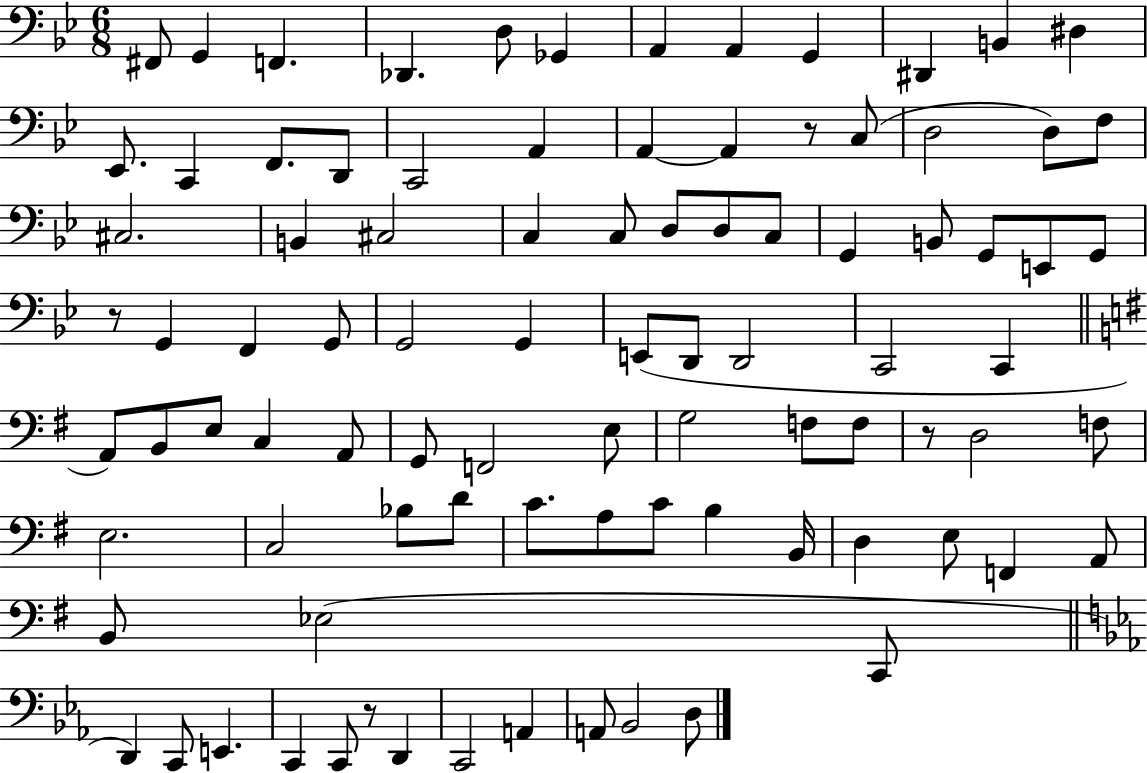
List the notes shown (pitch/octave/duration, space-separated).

F#2/e G2/q F2/q. Db2/q. D3/e Gb2/q A2/q A2/q G2/q D#2/q B2/q D#3/q Eb2/e. C2/q F2/e. D2/e C2/h A2/q A2/q A2/q R/e C3/e D3/h D3/e F3/e C#3/h. B2/q C#3/h C3/q C3/e D3/e D3/e C3/e G2/q B2/e G2/e E2/e G2/e R/e G2/q F2/q G2/e G2/h G2/q E2/e D2/e D2/h C2/h C2/q A2/e B2/e E3/e C3/q A2/e G2/e F2/h E3/e G3/h F3/e F3/e R/e D3/h F3/e E3/h. C3/h Bb3/e D4/e C4/e. A3/e C4/e B3/q B2/s D3/q E3/e F2/q A2/e B2/e Eb3/h C2/e D2/q C2/e E2/q. C2/q C2/e R/e D2/q C2/h A2/q A2/e Bb2/h D3/e